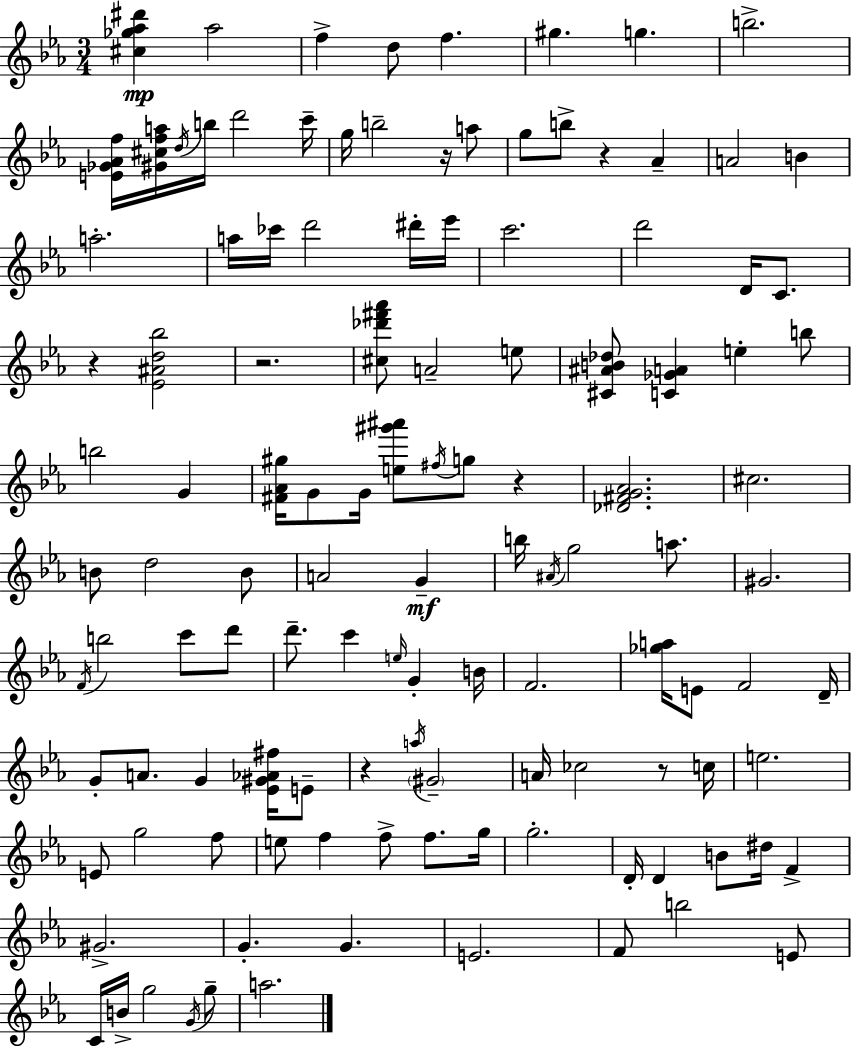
X:1
T:
M:3/4
L:1/8
K:Eb
!mp![^c_ga^d']2 a4 | !accent!f2 d f3 | ^g3 =g3 | !accent!=b6 |
[=E_GAf]/2 [^G^cf=a]/2 {/d/2} =b/2 d'4 !tenuto!=c'/2 | g/2 !tenuto!=b4 z/2 =a | g !accent!=b z2 !tenuto!A2 | =A4 =B2 |
.=a6 | =a/2 _c'/2 d'4 .^d'/2 e'/2 | c'6 | d'4 D/2 C3/2 |
z2 [E^Adb]4 | z6 | [^c_d'^f'a'] !tenuto!=A4 =e | [^C^A=B_d] [=C_G=A]2 .=e2 =b |
=b4 G2 | [^FA^g]/2 =G =G/2 [=e^g'^a'] {/^f/2} =g z2 | [_D^FGA]6 | ^c6 |
=B d4 =B | =A4 !mf!!tenuto!G2 | =b/2 {/^A/2} g4 =a3/2 | ^G6 |
{/F/2} =b4 c' d' | !tenuto!d'3/2 c'2 {=e/2} .G2 =B/2 | F6 | [_g=a]/2 =E F4 !tenuto!D/2 |
.G =A3/2 G2 [E^G_A^f]/2 !tenuto!=E | z2 {/=a/2} !tenuto!^G4 | =A/2 _c4 z =c/2 | =e6 |
=E g4 f | =e f2 !accent!f f3/2 g/2 | .g6 | .D/2 D2 =B ^d/2 !accent!F2 |
!accent!^G6 | .G3 G3 | =E6 | F =b4 =E |
C/2 !accent!=B/2 g4 {/G/2} !tenuto!g | =a6 |]